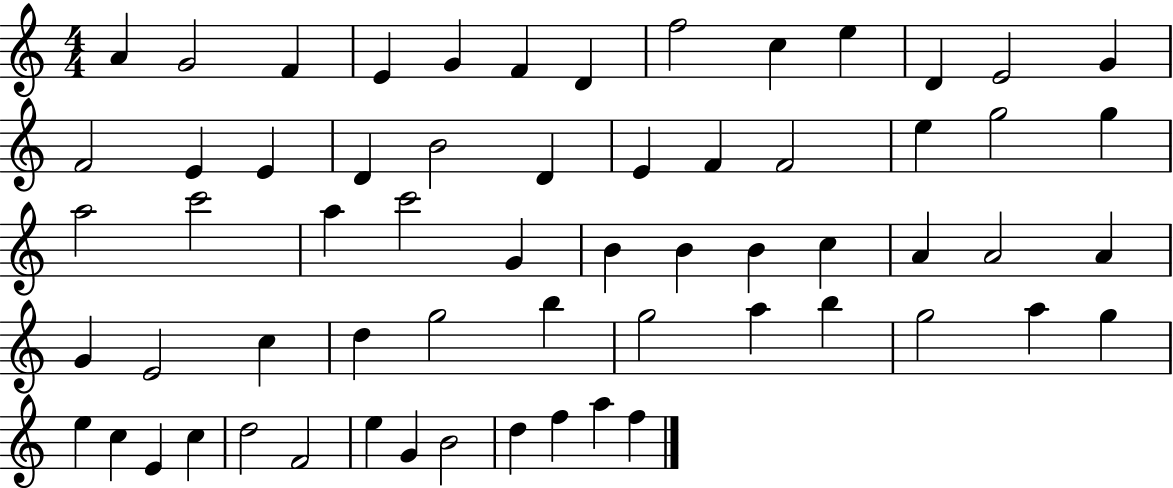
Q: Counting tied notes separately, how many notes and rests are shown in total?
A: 62